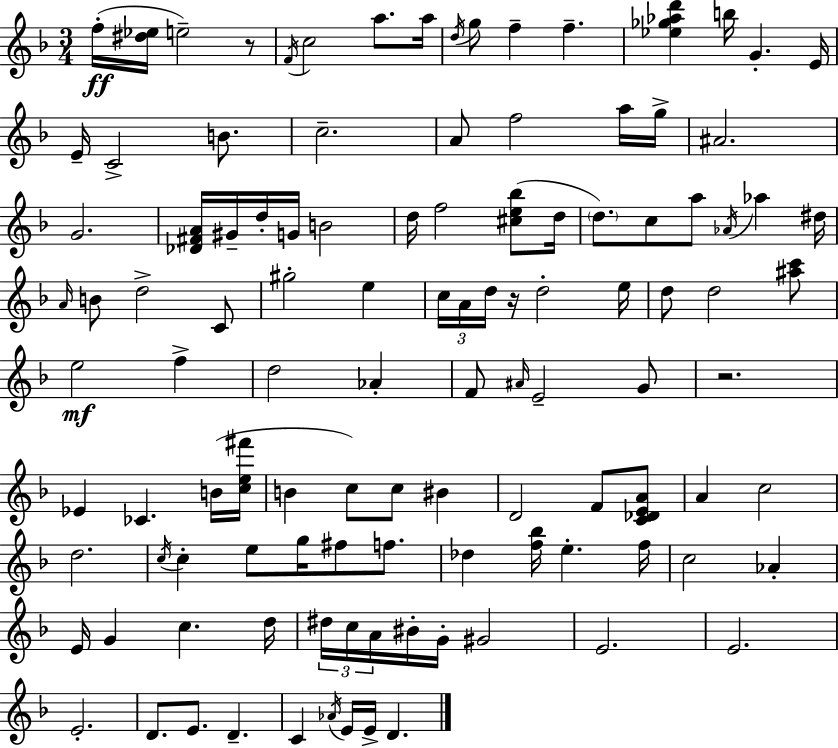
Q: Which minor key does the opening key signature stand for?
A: D minor